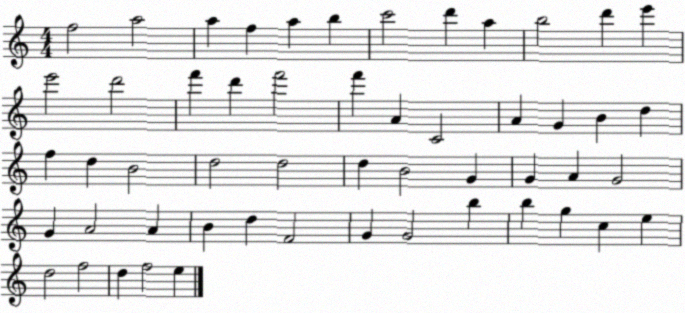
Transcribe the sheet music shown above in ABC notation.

X:1
T:
M:4/4
L:1/8
K:C
f4 a4 | a2 f2 a2 b2 | c'4 d'2 a2 | b4 d'2 e'2 |
e'4 d'4 | f'2 d'2 f'4 | f'2 A2 C4 | A2 G2 B2 d2 |
f2 d2 B4 | d4 d4 | d2 B4 G2 | G2 A2 G4 |
G2 A4 A2 | B2 d2 F4 | G2 G4 b2 | b2 g2 c2 e2 |
d4 f4 | d2 f4 e2 |]